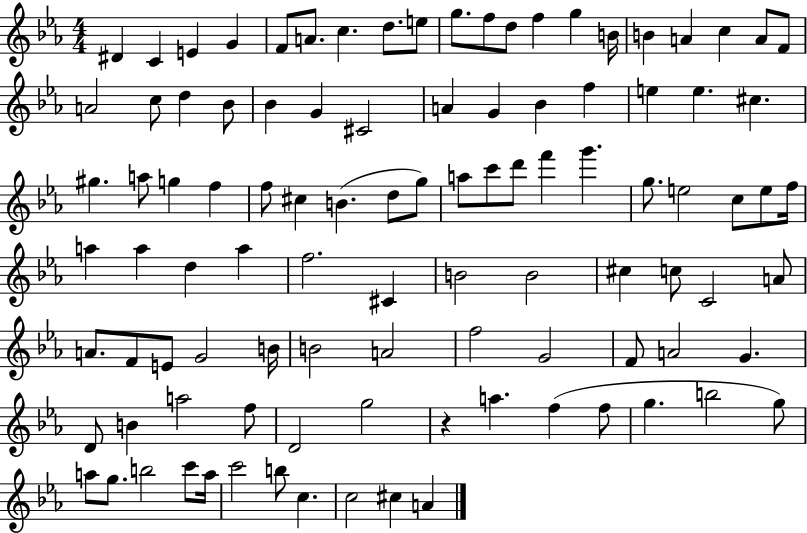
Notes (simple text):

D#4/q C4/q E4/q G4/q F4/e A4/e. C5/q. D5/e. E5/e G5/e. F5/e D5/e F5/q G5/q B4/s B4/q A4/q C5/q A4/e F4/e A4/h C5/e D5/q Bb4/e Bb4/q G4/q C#4/h A4/q G4/q Bb4/q F5/q E5/q E5/q. C#5/q. G#5/q. A5/e G5/q F5/q F5/e C#5/q B4/q. D5/e G5/e A5/e C6/e D6/e F6/q G6/q. G5/e. E5/h C5/e E5/e F5/s A5/q A5/q D5/q A5/q F5/h. C#4/q B4/h B4/h C#5/q C5/e C4/h A4/e A4/e. F4/e E4/e G4/h B4/s B4/h A4/h F5/h G4/h F4/e A4/h G4/q. D4/e B4/q A5/h F5/e D4/h G5/h R/q A5/q. F5/q F5/e G5/q. B5/h G5/e A5/e G5/e. B5/h C6/e A5/s C6/h B5/e C5/q. C5/h C#5/q A4/q